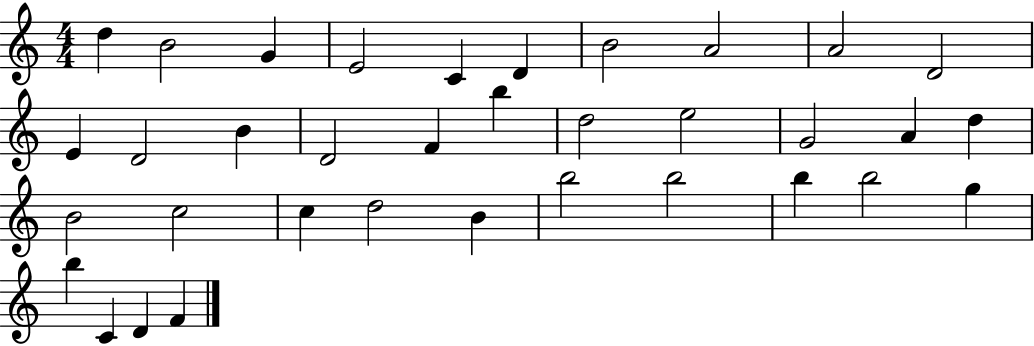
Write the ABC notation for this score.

X:1
T:
M:4/4
L:1/8
K:C
d2 B4 G2 | E4 C2 D2 | B4 A4 | A4 D4 |
E2 D4 B2 | D4 F2 b2 | d4 e4 | G4 A2 d2 |
B4 c4 | c2 d4 B2 | b4 b4 | b2 b4 g2 |
b2 C2 D2 F2 |]